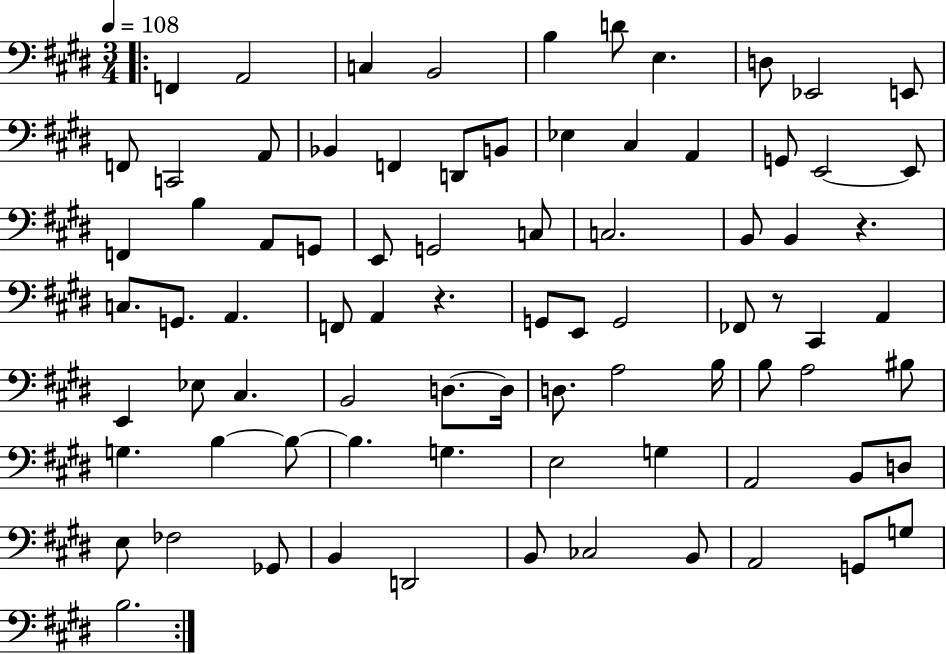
X:1
T:
M:3/4
L:1/8
Q:1/4=108
K:E clef=bass
|: =F,,2 A,,4 | =C,2 B,,4 | B,2 =D E,3 | =D, _E,,4 =E,, |
=F,, =C,,4 A,, | _B,,2 =F,,2 =D,, =B,, | _E,2 C,2 A,,2 | =G,, E,,4- E,, |
=F,,2 B,2 A,, =G,, | E,, =G,,4 =C, | =C,6 | B,, B,,2 z3 |
=C,3/2 =G,,3/2 A,,3 | =F,, A,,2 z3 | =G,, E,, =G,,4 | _F,, z C,,2 A,,2 |
E,,2 _E, C,3 | B,,4 =D,3/2- =D,/2 | =D,3/2 A,4 B,/2 | B, A,4 ^B, |
=G,3 B,2- B,- | B,3 =G,3 | E,4 =G,2 | A,,4 B,, =D, |
E, _F,4 _G,, | B,,2 =D,,4 | B,, _C,4 B,, | A,,4 =G,, =G, |
B,6 :|